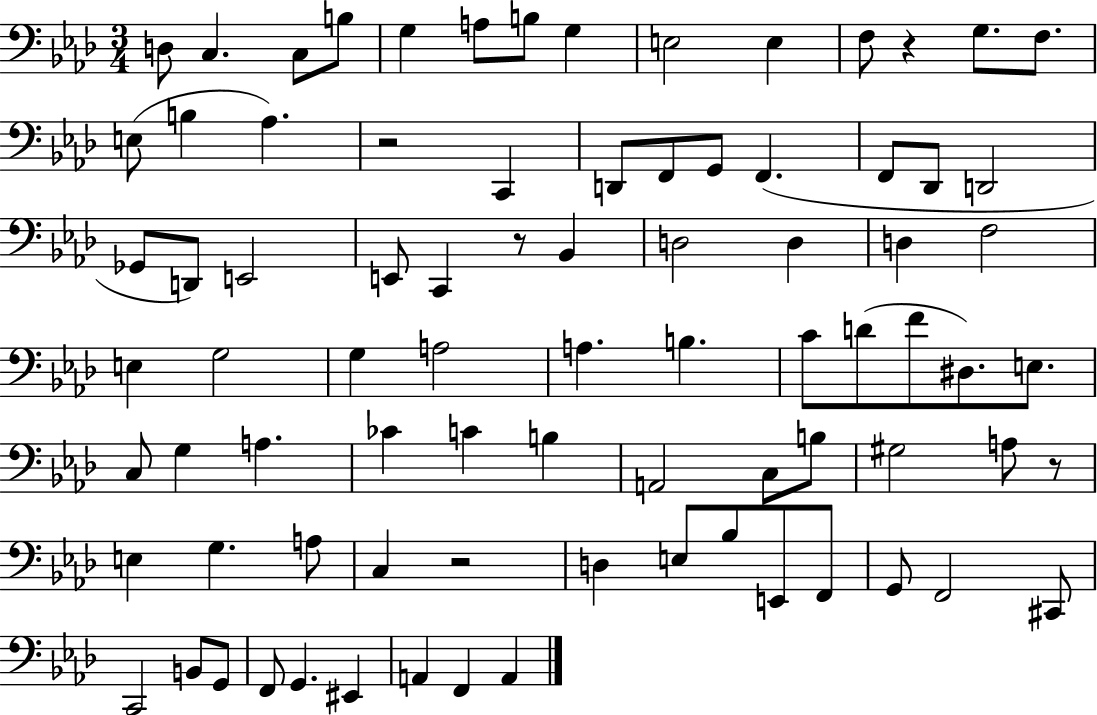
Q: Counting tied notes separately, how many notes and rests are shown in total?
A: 82